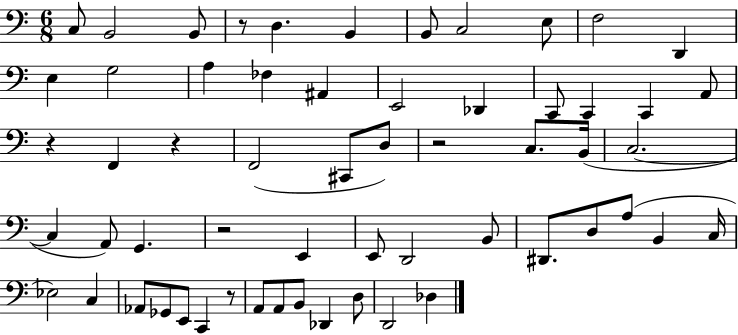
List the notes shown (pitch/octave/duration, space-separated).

C3/e B2/h B2/e R/e D3/q. B2/q B2/e C3/h E3/e F3/h D2/q E3/q G3/h A3/q Fb3/q A#2/q E2/h Db2/q C2/e C2/q C2/q A2/e R/q F2/q R/q F2/h C#2/e D3/e R/h C3/e. B2/s C3/h. C3/q A2/e G2/q. R/h E2/q E2/e D2/h B2/e D#2/e. D3/e A3/e B2/q C3/s Eb3/h C3/q Ab2/e Gb2/e E2/e C2/q R/e A2/e A2/e B2/e Db2/q D3/e D2/h Db3/q